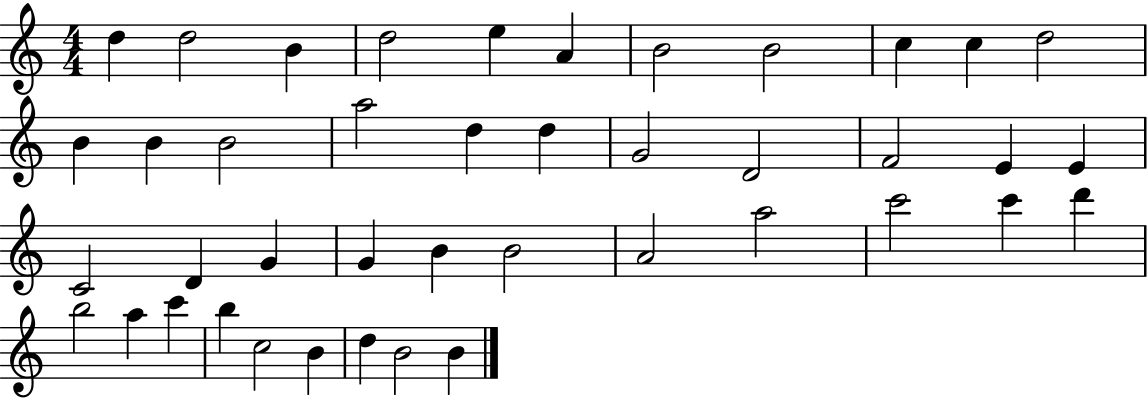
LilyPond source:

{
  \clef treble
  \numericTimeSignature
  \time 4/4
  \key c \major
  d''4 d''2 b'4 | d''2 e''4 a'4 | b'2 b'2 | c''4 c''4 d''2 | \break b'4 b'4 b'2 | a''2 d''4 d''4 | g'2 d'2 | f'2 e'4 e'4 | \break c'2 d'4 g'4 | g'4 b'4 b'2 | a'2 a''2 | c'''2 c'''4 d'''4 | \break b''2 a''4 c'''4 | b''4 c''2 b'4 | d''4 b'2 b'4 | \bar "|."
}